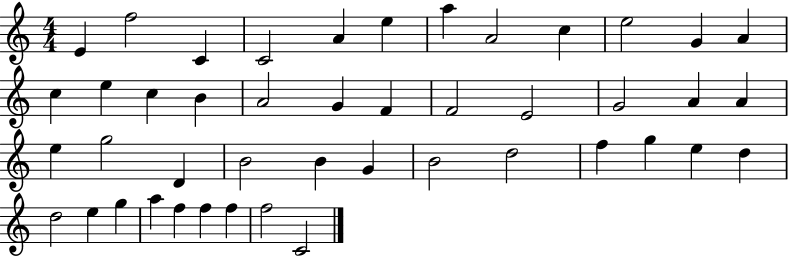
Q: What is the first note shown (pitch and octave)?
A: E4